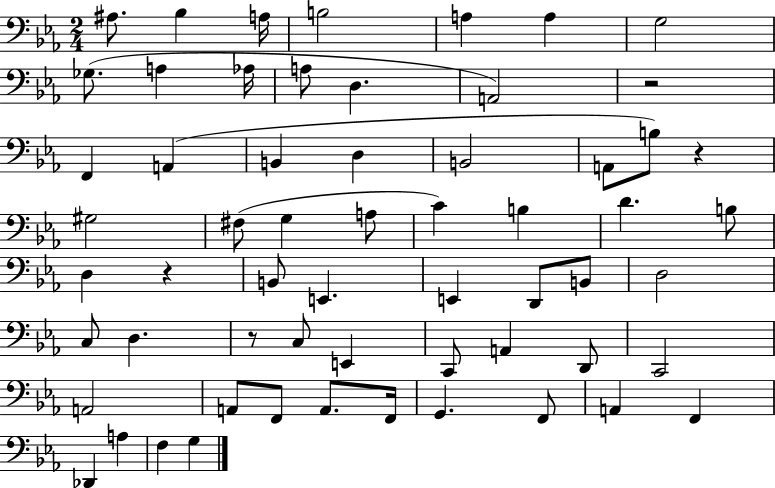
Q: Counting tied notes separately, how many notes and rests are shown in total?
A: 60